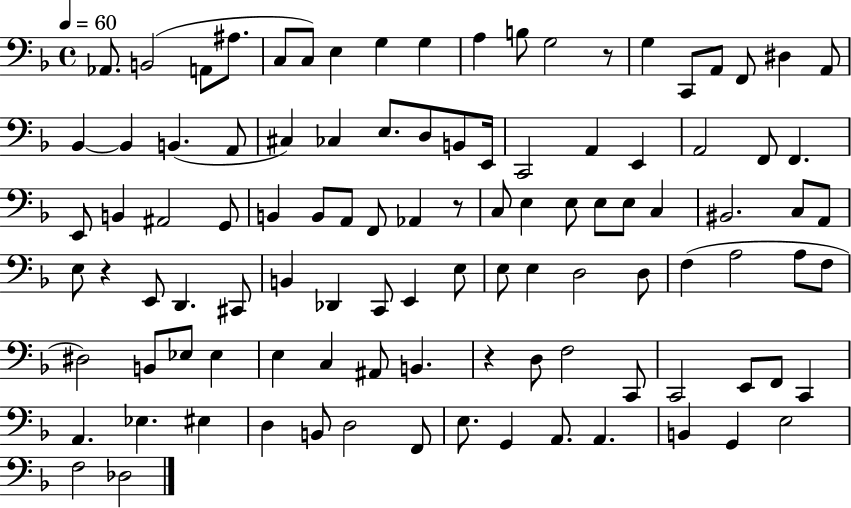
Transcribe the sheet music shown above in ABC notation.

X:1
T:
M:C
L:1/8
Q:1/4=60
K:F clef=bass
_A,,3/2 (=B,,4 =A,, ^A,3/2 | C, C,) E,2 G,2 G,2 | A,2 =B, G,4 z | G,2 C,, A,, F,, ^D,2 A,, |
B,,2- B,,2 (=B,,3 A,, | ^C,2) _C,2 E,3/2 D, =B,, E,,/2 | C,,4 A,,2 E,,2 | A,,4 F,, F,,3 |
E,, =B,,2 ^A,,4 G,, | =B,,2 =B,, A,, F,, _A,,2 z | C, E,2 E, E, E, C,2 | ^B,,6 C, A,, |
E, z2 E,, D,,3 ^C,, | =B,,2 _D,,2 C,, E,,2 E, | E, E,2 D,4 D, | (F,2 A,4 A, F, |
^D,4) =B,, _E, _E,2 | E,2 C,2 ^A,, =B,,3 | z2 D, F,4 C,, | C,,4 E,, F,, C,,2 |
A,,3 _E,3 ^E,2 | D,2 =B,, D,4 F,, | E,3/2 G,,2 A,,3/2 A,,3 | =B,,2 G,,2 E,4 |
F,4 _D,4 |]